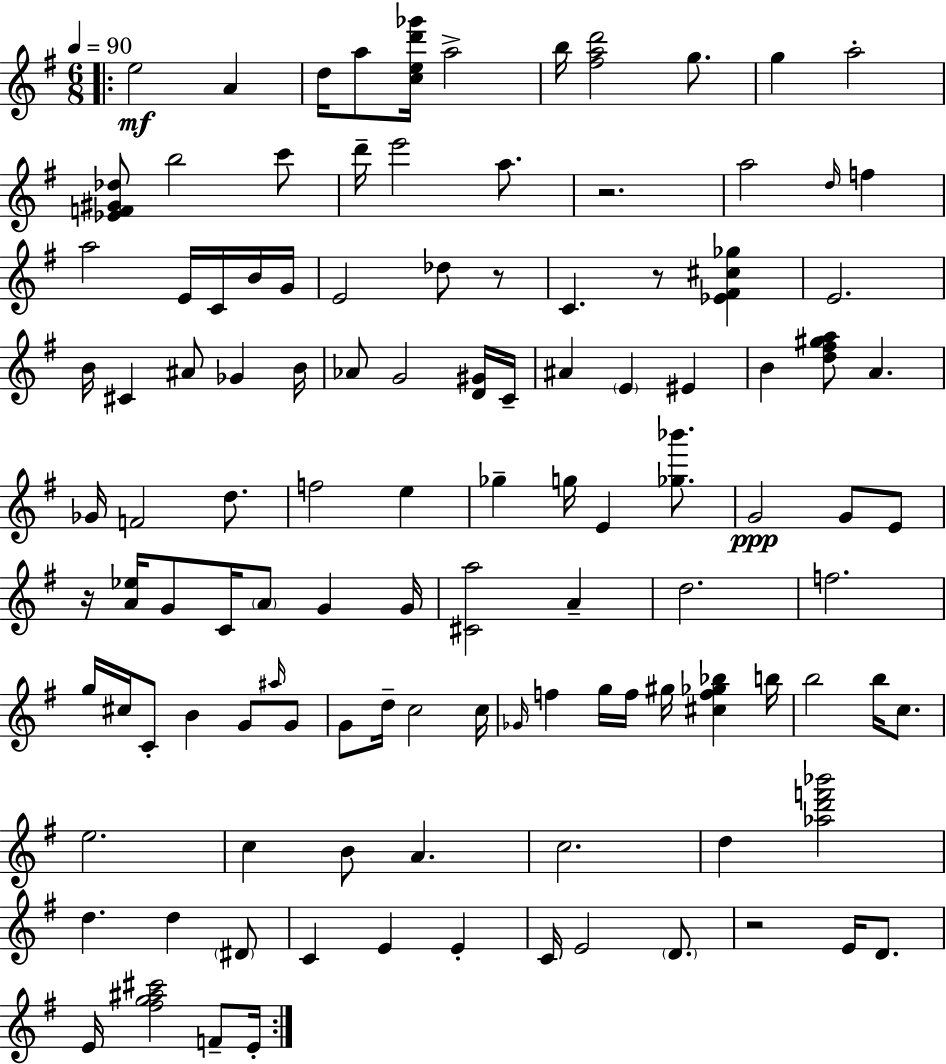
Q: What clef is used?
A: treble